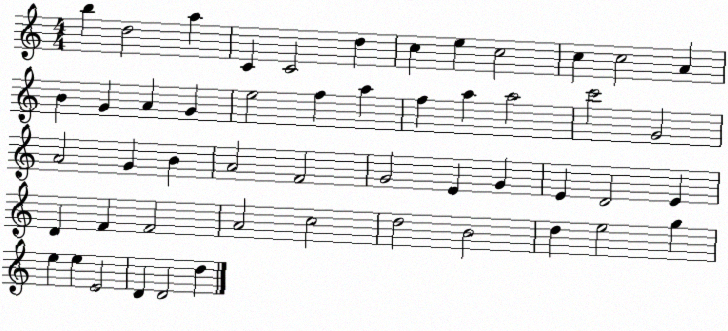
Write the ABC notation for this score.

X:1
T:
M:4/4
L:1/8
K:C
b2 d4 a2 | C2 C4 d2 | c2 e2 c4 | c2 c4 A2 |
B2 G2 A2 G2 | e4 f2 a2 | f2 a2 a4 | c'4 G4 |
A4 G2 B2 | A4 F4 | G4 E2 G2 | E2 D4 E2 |
D2 F2 F4 | A4 c4 | d4 B4 | d2 e4 g2 |
e2 e2 E4 | D2 D4 d2 |]